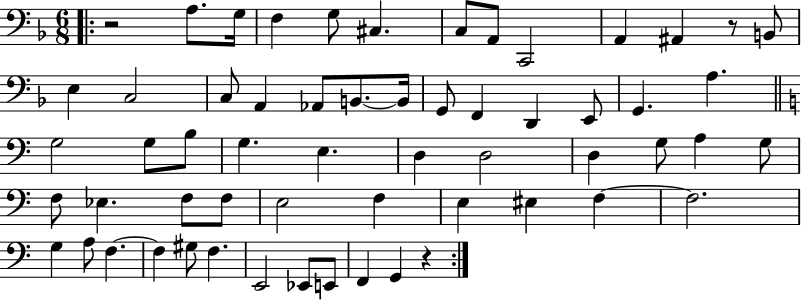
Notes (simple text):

R/h A3/e. G3/s F3/q G3/e C#3/q. C3/e A2/e C2/h A2/q A#2/q R/e B2/e E3/q C3/h C3/e A2/q Ab2/e B2/e. B2/s G2/e F2/q D2/q E2/e G2/q. A3/q. G3/h G3/e B3/e G3/q. E3/q. D3/q D3/h D3/q G3/e A3/q G3/e F3/e Eb3/q. F3/e F3/e E3/h F3/q E3/q E#3/q F3/q F3/h. G3/q A3/e F3/q. F3/q G#3/e F3/q. E2/h Eb2/e E2/e F2/q G2/q R/q